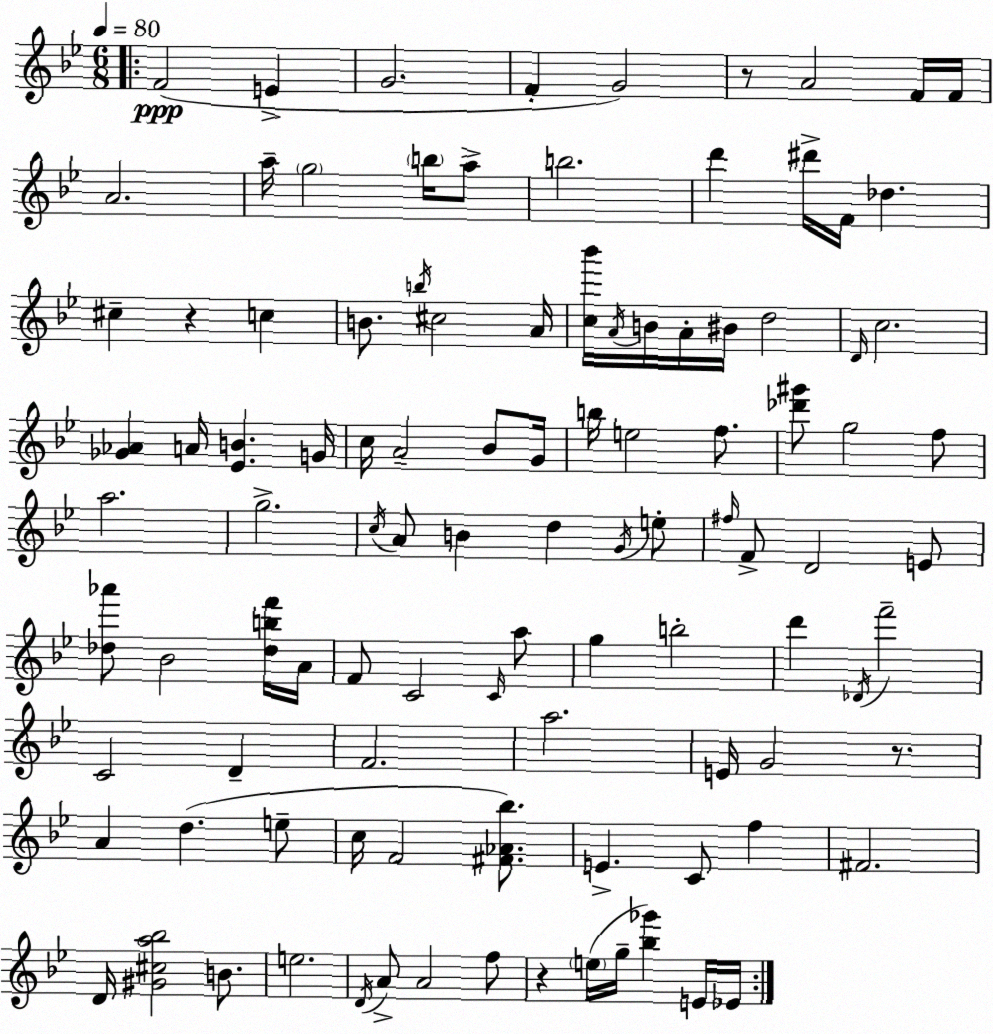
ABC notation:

X:1
T:
M:6/8
L:1/8
Q:1/4=80
K:Bb
|: (!ppp!F4 !accent!=E2 | G6 | .F2 G4) | z A4 F/2 F/2 |
A6 | !tenuto!a/2 g4 =b/2 !accent!a | =b6 | d'2 !accent!^d'/2 F/2 _d3 |
!tenuto!^c2 z2 =c2 | =B3/2 {/=b/2} ^c4 A/2 | [cb']/2 {/A/2} =B/2 .A/2 ^B/2 d4 | {D/2} c6 |
[_G_A]2 =A/2 [E=B]3 =G/2 | c/2 !tenuto!A4 B G/2 | =b/2 =e4 f3/2 | [_d'^g'] =g4 f |
a6 | !accent!g6 | {/c/2} A =B2 d2 {/G/2} .=e | {^f/2} !accent!=F D4 =E |
[_d_a'] B4 [_d=bf']/2 =A/2 | F C4 {C/2} a | g2 .=b4 | d'2 {/_D/2} !tenuto!f'4 |
C4 !tenuto!D2 | F6 | a6 | =E/2 G4 z3/2 |
A2 (d3 !tenuto!=e | c/2 F4 [^F_Ab]3/2) | !accent!=E3 C f2 | ^F6 |
D/2 [^G^cab]4 =B3/2 | =e6 | {/D/2} !accent!A A4 f | z2 (=e/2 !tenuto!g/2 [b_g']2) =E/2 _E/2 :|